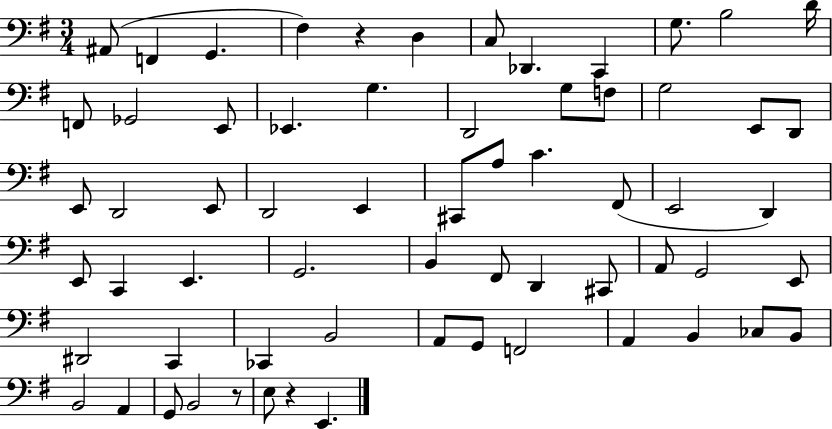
X:1
T:
M:3/4
L:1/8
K:G clef=bass
(^A,, =F,,2 G,,3 | F,2) z2 D,2 | C, _D,,3 C,,2 | G,3/2 B,4 D/2 |
=F,, _G,,4 E,, | _E,,3 G,3 | D,,4 G, =F, | G,4 E,, D,, |
E,, D,,4 E,, | D,,4 E,,2 | ^C,, A, =C3 (F,, | E,,4 D,,2) |
E,, C,,2 E,,3 | G,,6 | B,,2 F,, D,,2 ^C,, | A,, G,,4 E,, |
^D,,4 C,,2 | _C,,2 B,,4 | A,, G,, =F,,4 | A,,2 B,,2 _C, B,, |
B,,4 A,,2 | G,, B,,4 z | E, z2 E,,3 |]